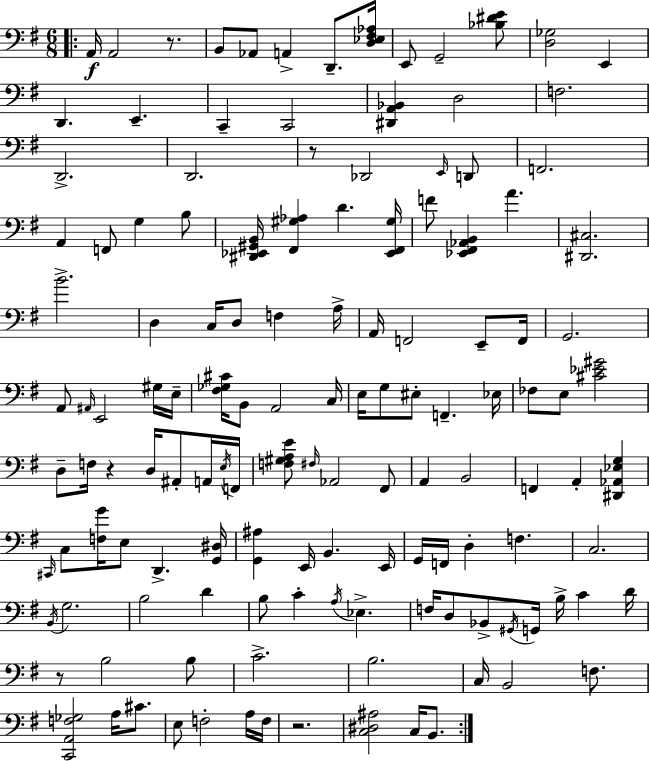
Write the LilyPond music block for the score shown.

{
  \clef bass
  \numericTimeSignature
  \time 6/8
  \key e \minor
  \repeat volta 2 { \bar ".|:" a,16\f a,2 r8. | b,8 aes,8 a,4-> d,8.-- <d ees fis aes>16 | e,8 g,2-- <bes dis' e'>8 | <d ges>2 e,4 | \break d,4. e,4.-- | c,4-- c,2 | <dis, a, bes,>4 d2 | f2. | \break d,2.-> | d,2. | r8 des,2 \grace { e,16 } d,8 | f,2. | \break a,4 f,8 g4 b8 | <dis, ees, gis, b,>16 <fis, gis aes>4 d'4. <ees, fis, gis>16 | f'8 <ees, fis, aes, b,>4 a'4. | <dis, cis>2. | \break b'2.-> | d4 c16 d8 f4 a16-> | a,16 f,2 e,8-- f,16 | g,2. | \break a,8 \grace { ais,16 } e,2 gis16 e16-- | <fis ges cis'>16 b,8 a,2 c16 | e16 g8 eis8-. f,4.-- ees16 | fes8 e8 <cis' ees' gis'>2 | \break d8-- f16 r4 d16 ais,8-. a,16 \acciaccatura { e16 } f,16 | <f gis a e'>8 \grace { fis16 } aes,2 fis,8 | a,4 b,2 | f,4 a,4-. <dis, aes, ees g>4 | \break \grace { cis,16 } c8 <f g'>16 e8 d,4.-> <g, dis>16 | <g, ais>4 e,16 b,4. e,16 | g,16 f,16 d4-. f4. | c2. | \break \acciaccatura { b,16 } g2. | b2 d'4 | b8 c'4-. \acciaccatura { a16 } ees4.-> | f16 d8 bes,8-> \acciaccatura { gis,16 } g,16 b16-> c'4 d'16 | \break r8 b2 b8 | c'2.-> | b2. | c16 b,2 f8. | \break <c, a, f ges>2 a16 cis'8. | e8 f2-. a16 f16 | r2. | <c dis ais>2 c16 b,8. | \break }
}